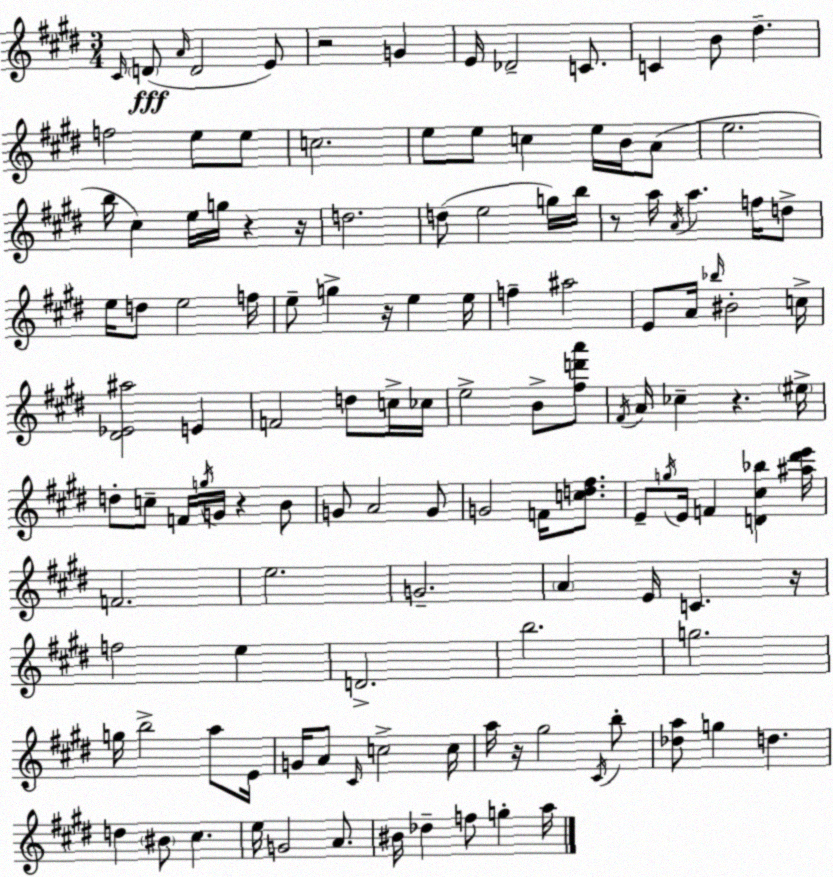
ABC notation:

X:1
T:
M:3/4
L:1/8
K:E
{C/2} (!fff!=D {A/2} =D4 E) | z4 =G2 | E/2 !tenuto!_D4 =C3/2 | =C2 B !tenuto!d3 |
=f4 e e | =c6 | e e =c2 e/2 B/2 (A | e6 |
b/2 c2) e/2 =g/2 z2 z/2 | =d6 | (=d e4 =g/2) b/2 | z a/2 {/A/2} a3 =f/2 !accent!=d |
e/2 =d e4 =f/2 | !tenuto!e !accent!=g2 z/2 e2 e/2 | !tenuto!=f2 ^a4 | E A/2 {_b/2} .^B4 !accent!=c/2 |
[D_E^a]4 =E2 | =F4 =d !accent!=c/2 _c/2 | !accent!e4 !accent!B [f=d'a'] | {/F/2} A/2 !tenuto!_c2 z3 !accent!^e/2 |
.=d !tenuto!=c =F/2 {/=g/2} =G/2 z2 B | =G A4 =G | =G4 =F/2 [=c=d^f]3/2 | !tenuto!E {/=g/2} E/2 =F2 [=Dc_b]2 [^a^d'e']/2 |
=F6 | e6 | !tenuto!=G6 | A2 E/2 =C3 z/2 |
=f4 e2 | !accent!=D6 | b6 | =g6 |
=g/2 !accent!b4 a E/2 | =G/2 A {C/2} !accent!=c4 =c/2 | a/2 z/2 g4 {/C/2} .b | [_da] =g2 =d3 |
=d2 ^B c3 | e/2 =G4 A3/2 | ^B/2 !tenuto!_d2 =f .=g2 a/2 |]